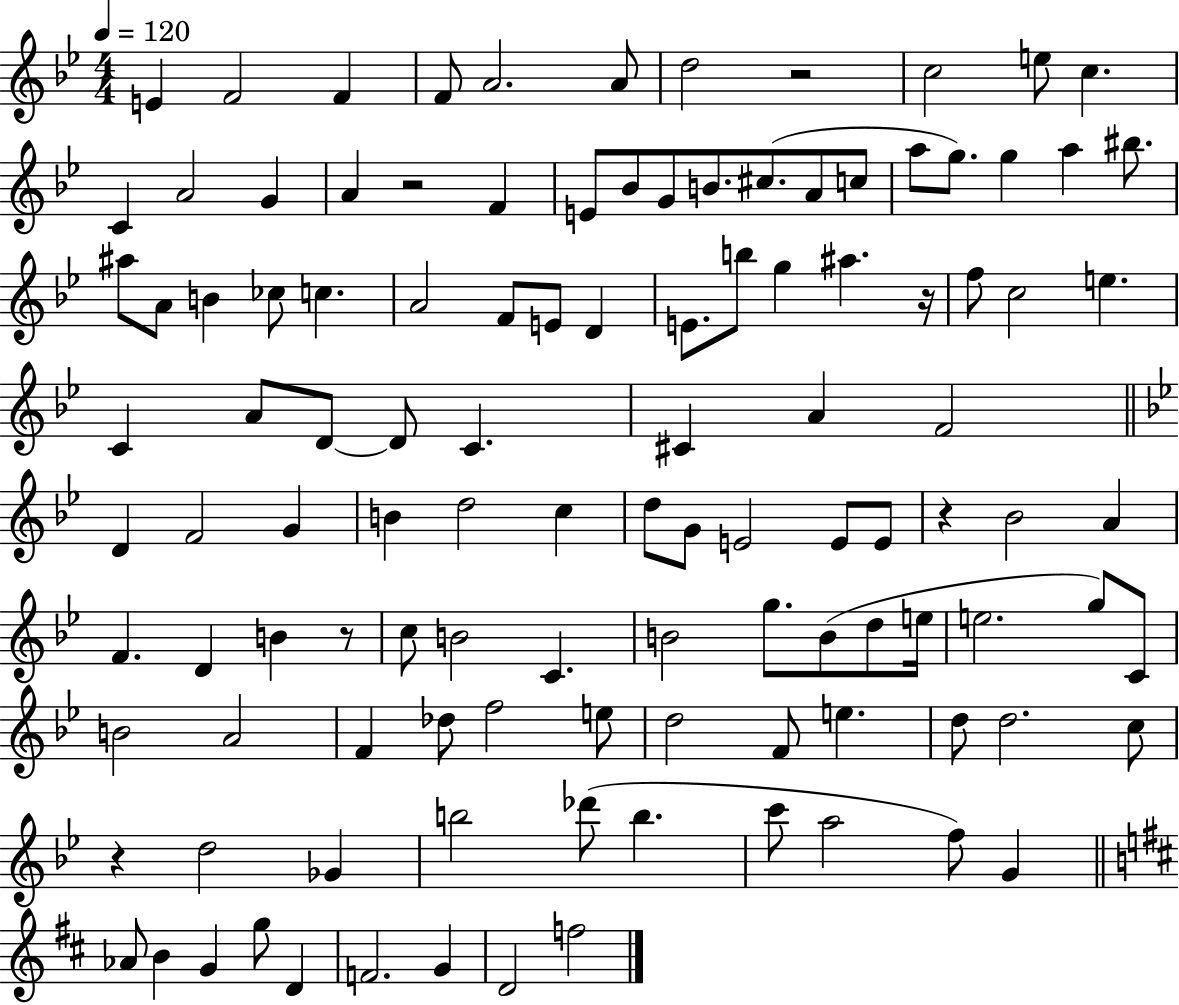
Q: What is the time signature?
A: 4/4